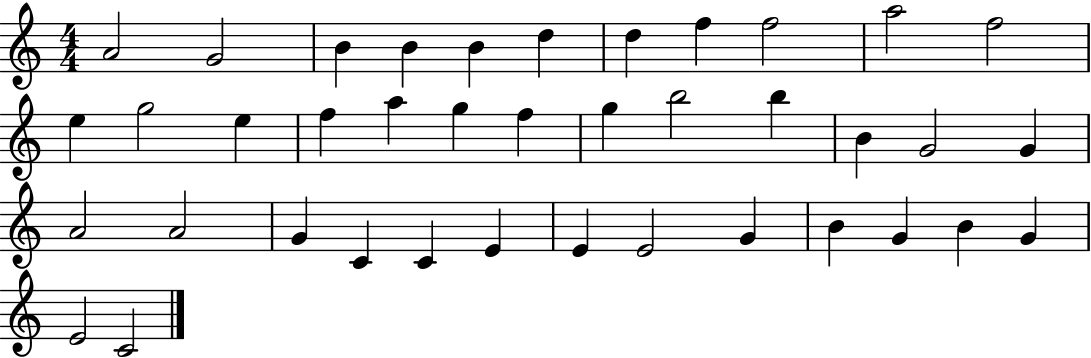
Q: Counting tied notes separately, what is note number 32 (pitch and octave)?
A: E4